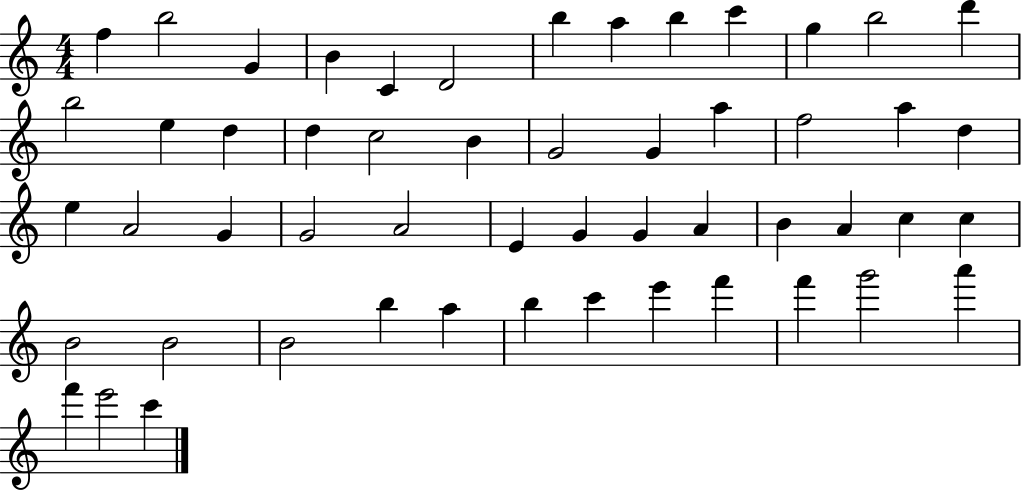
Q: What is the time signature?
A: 4/4